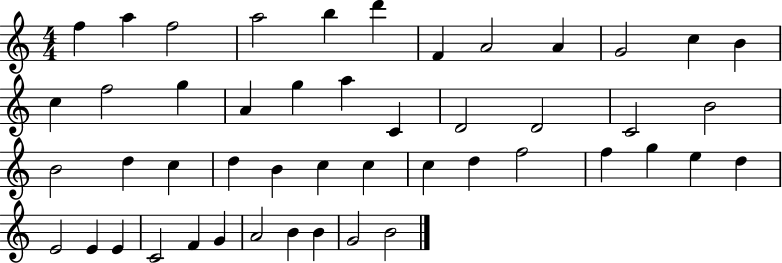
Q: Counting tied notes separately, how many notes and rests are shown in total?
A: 48